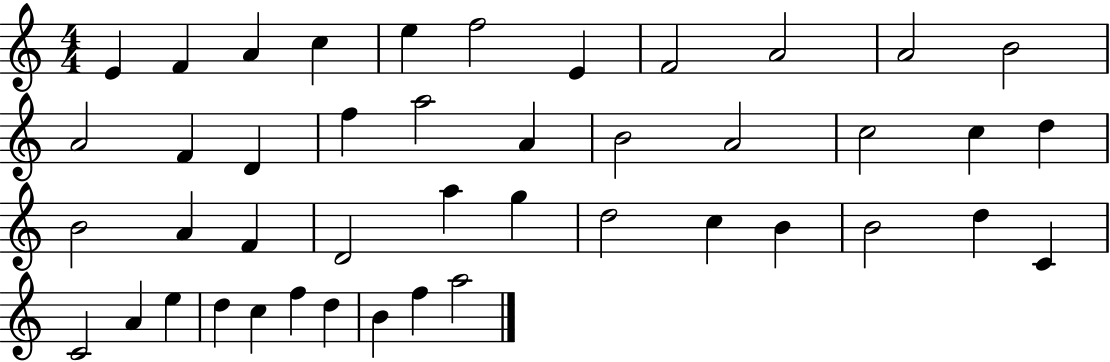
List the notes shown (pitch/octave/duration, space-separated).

E4/q F4/q A4/q C5/q E5/q F5/h E4/q F4/h A4/h A4/h B4/h A4/h F4/q D4/q F5/q A5/h A4/q B4/h A4/h C5/h C5/q D5/q B4/h A4/q F4/q D4/h A5/q G5/q D5/h C5/q B4/q B4/h D5/q C4/q C4/h A4/q E5/q D5/q C5/q F5/q D5/q B4/q F5/q A5/h